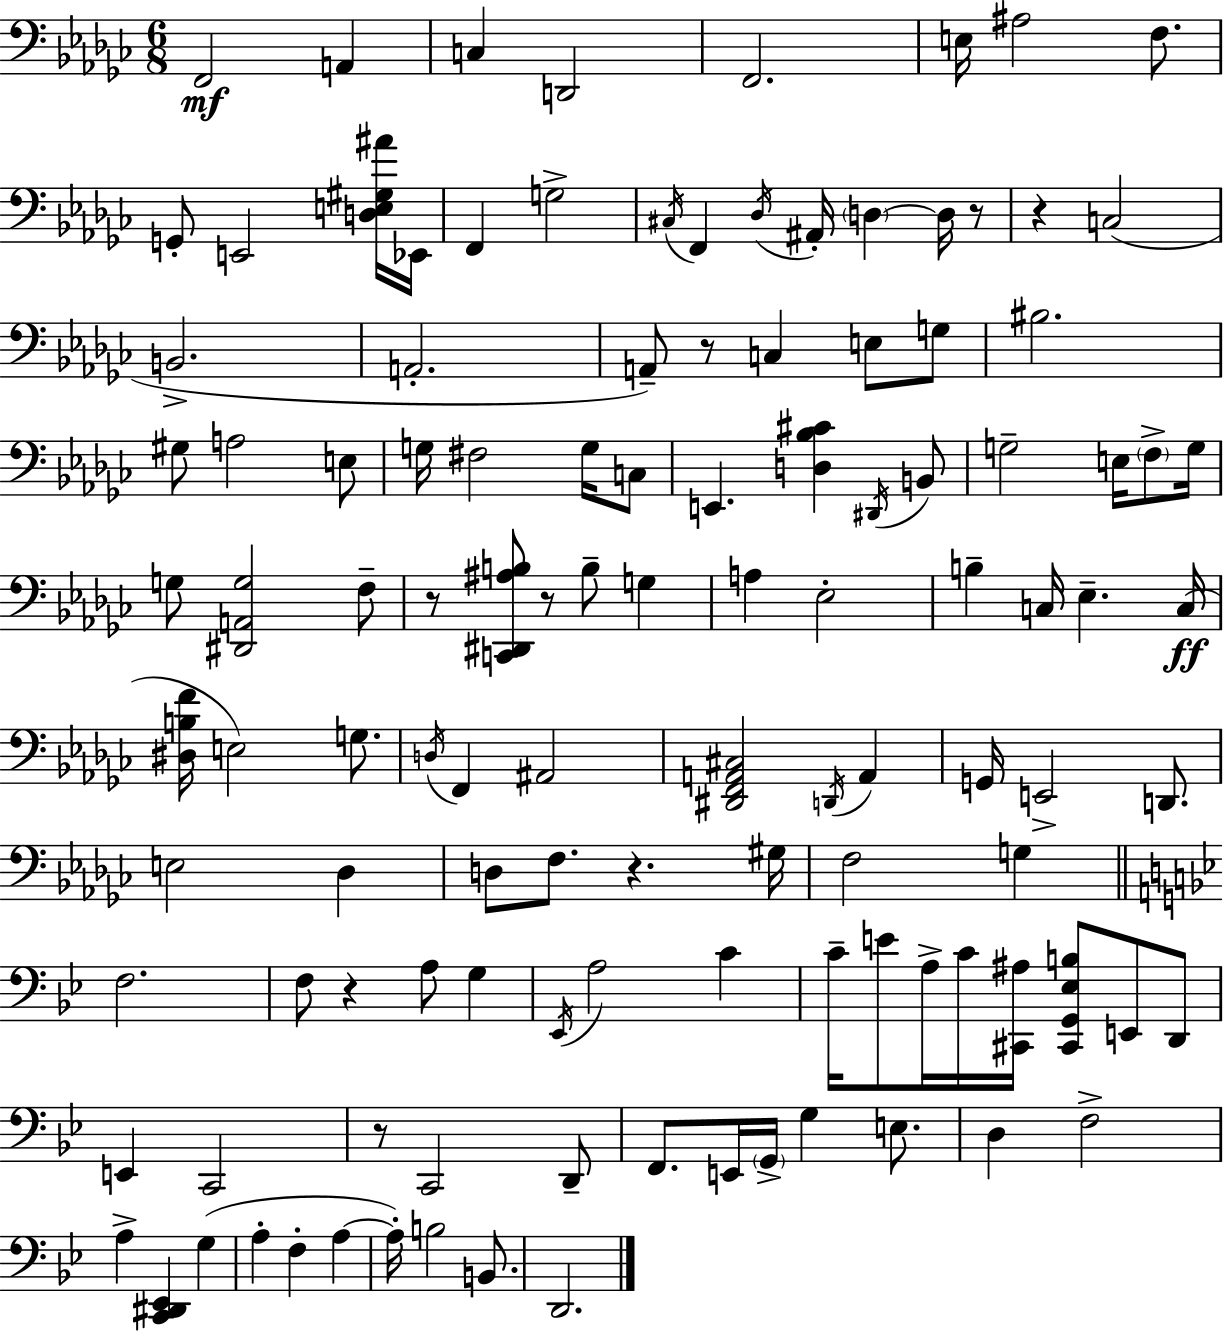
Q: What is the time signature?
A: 6/8